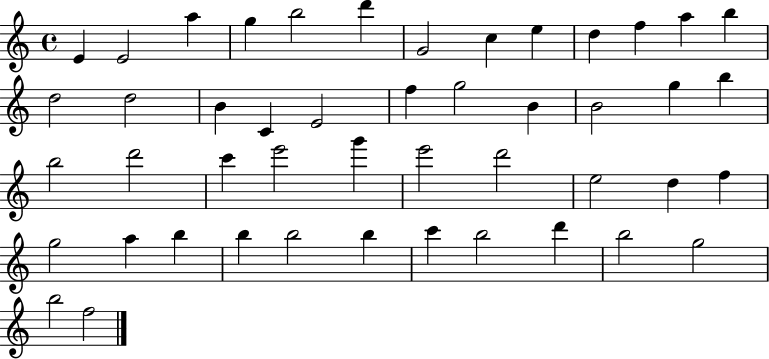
{
  \clef treble
  \time 4/4
  \defaultTimeSignature
  \key c \major
  e'4 e'2 a''4 | g''4 b''2 d'''4 | g'2 c''4 e''4 | d''4 f''4 a''4 b''4 | \break d''2 d''2 | b'4 c'4 e'2 | f''4 g''2 b'4 | b'2 g''4 b''4 | \break b''2 d'''2 | c'''4 e'''2 g'''4 | e'''2 d'''2 | e''2 d''4 f''4 | \break g''2 a''4 b''4 | b''4 b''2 b''4 | c'''4 b''2 d'''4 | b''2 g''2 | \break b''2 f''2 | \bar "|."
}